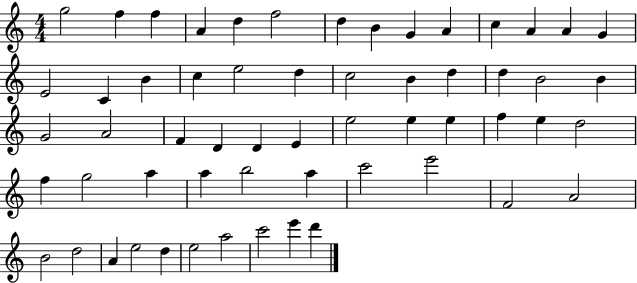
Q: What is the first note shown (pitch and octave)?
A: G5